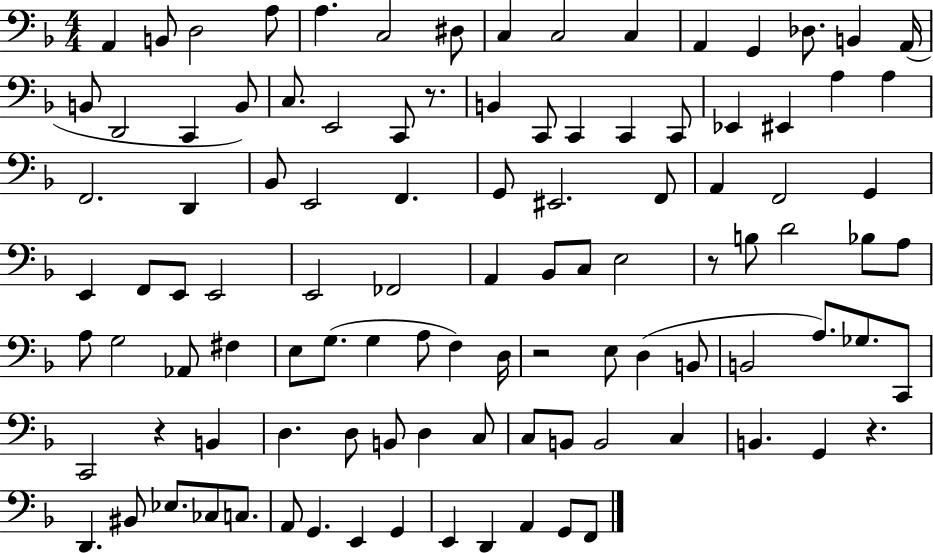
{
  \clef bass
  \numericTimeSignature
  \time 4/4
  \key f \major
  a,4 b,8 d2 a8 | a4. c2 dis8 | c4 c2 c4 | a,4 g,4 des8. b,4 a,16( | \break b,8 d,2 c,4 b,8) | c8. e,2 c,8 r8. | b,4 c,8 c,4 c,4 c,8 | ees,4 eis,4 a4 a4 | \break f,2. d,4 | bes,8 e,2 f,4. | g,8 eis,2. f,8 | a,4 f,2 g,4 | \break e,4 f,8 e,8 e,2 | e,2 fes,2 | a,4 bes,8 c8 e2 | r8 b8 d'2 bes8 a8 | \break a8 g2 aes,8 fis4 | e8 g8.( g4 a8 f4) d16 | r2 e8 d4( b,8 | b,2 a8.) ges8. c,8 | \break c,2 r4 b,4 | d4. d8 b,8 d4 c8 | c8 b,8 b,2 c4 | b,4. g,4 r4. | \break d,4. bis,8 ees8. ces8 c8. | a,8 g,4. e,4 g,4 | e,4 d,4 a,4 g,8 f,8 | \bar "|."
}